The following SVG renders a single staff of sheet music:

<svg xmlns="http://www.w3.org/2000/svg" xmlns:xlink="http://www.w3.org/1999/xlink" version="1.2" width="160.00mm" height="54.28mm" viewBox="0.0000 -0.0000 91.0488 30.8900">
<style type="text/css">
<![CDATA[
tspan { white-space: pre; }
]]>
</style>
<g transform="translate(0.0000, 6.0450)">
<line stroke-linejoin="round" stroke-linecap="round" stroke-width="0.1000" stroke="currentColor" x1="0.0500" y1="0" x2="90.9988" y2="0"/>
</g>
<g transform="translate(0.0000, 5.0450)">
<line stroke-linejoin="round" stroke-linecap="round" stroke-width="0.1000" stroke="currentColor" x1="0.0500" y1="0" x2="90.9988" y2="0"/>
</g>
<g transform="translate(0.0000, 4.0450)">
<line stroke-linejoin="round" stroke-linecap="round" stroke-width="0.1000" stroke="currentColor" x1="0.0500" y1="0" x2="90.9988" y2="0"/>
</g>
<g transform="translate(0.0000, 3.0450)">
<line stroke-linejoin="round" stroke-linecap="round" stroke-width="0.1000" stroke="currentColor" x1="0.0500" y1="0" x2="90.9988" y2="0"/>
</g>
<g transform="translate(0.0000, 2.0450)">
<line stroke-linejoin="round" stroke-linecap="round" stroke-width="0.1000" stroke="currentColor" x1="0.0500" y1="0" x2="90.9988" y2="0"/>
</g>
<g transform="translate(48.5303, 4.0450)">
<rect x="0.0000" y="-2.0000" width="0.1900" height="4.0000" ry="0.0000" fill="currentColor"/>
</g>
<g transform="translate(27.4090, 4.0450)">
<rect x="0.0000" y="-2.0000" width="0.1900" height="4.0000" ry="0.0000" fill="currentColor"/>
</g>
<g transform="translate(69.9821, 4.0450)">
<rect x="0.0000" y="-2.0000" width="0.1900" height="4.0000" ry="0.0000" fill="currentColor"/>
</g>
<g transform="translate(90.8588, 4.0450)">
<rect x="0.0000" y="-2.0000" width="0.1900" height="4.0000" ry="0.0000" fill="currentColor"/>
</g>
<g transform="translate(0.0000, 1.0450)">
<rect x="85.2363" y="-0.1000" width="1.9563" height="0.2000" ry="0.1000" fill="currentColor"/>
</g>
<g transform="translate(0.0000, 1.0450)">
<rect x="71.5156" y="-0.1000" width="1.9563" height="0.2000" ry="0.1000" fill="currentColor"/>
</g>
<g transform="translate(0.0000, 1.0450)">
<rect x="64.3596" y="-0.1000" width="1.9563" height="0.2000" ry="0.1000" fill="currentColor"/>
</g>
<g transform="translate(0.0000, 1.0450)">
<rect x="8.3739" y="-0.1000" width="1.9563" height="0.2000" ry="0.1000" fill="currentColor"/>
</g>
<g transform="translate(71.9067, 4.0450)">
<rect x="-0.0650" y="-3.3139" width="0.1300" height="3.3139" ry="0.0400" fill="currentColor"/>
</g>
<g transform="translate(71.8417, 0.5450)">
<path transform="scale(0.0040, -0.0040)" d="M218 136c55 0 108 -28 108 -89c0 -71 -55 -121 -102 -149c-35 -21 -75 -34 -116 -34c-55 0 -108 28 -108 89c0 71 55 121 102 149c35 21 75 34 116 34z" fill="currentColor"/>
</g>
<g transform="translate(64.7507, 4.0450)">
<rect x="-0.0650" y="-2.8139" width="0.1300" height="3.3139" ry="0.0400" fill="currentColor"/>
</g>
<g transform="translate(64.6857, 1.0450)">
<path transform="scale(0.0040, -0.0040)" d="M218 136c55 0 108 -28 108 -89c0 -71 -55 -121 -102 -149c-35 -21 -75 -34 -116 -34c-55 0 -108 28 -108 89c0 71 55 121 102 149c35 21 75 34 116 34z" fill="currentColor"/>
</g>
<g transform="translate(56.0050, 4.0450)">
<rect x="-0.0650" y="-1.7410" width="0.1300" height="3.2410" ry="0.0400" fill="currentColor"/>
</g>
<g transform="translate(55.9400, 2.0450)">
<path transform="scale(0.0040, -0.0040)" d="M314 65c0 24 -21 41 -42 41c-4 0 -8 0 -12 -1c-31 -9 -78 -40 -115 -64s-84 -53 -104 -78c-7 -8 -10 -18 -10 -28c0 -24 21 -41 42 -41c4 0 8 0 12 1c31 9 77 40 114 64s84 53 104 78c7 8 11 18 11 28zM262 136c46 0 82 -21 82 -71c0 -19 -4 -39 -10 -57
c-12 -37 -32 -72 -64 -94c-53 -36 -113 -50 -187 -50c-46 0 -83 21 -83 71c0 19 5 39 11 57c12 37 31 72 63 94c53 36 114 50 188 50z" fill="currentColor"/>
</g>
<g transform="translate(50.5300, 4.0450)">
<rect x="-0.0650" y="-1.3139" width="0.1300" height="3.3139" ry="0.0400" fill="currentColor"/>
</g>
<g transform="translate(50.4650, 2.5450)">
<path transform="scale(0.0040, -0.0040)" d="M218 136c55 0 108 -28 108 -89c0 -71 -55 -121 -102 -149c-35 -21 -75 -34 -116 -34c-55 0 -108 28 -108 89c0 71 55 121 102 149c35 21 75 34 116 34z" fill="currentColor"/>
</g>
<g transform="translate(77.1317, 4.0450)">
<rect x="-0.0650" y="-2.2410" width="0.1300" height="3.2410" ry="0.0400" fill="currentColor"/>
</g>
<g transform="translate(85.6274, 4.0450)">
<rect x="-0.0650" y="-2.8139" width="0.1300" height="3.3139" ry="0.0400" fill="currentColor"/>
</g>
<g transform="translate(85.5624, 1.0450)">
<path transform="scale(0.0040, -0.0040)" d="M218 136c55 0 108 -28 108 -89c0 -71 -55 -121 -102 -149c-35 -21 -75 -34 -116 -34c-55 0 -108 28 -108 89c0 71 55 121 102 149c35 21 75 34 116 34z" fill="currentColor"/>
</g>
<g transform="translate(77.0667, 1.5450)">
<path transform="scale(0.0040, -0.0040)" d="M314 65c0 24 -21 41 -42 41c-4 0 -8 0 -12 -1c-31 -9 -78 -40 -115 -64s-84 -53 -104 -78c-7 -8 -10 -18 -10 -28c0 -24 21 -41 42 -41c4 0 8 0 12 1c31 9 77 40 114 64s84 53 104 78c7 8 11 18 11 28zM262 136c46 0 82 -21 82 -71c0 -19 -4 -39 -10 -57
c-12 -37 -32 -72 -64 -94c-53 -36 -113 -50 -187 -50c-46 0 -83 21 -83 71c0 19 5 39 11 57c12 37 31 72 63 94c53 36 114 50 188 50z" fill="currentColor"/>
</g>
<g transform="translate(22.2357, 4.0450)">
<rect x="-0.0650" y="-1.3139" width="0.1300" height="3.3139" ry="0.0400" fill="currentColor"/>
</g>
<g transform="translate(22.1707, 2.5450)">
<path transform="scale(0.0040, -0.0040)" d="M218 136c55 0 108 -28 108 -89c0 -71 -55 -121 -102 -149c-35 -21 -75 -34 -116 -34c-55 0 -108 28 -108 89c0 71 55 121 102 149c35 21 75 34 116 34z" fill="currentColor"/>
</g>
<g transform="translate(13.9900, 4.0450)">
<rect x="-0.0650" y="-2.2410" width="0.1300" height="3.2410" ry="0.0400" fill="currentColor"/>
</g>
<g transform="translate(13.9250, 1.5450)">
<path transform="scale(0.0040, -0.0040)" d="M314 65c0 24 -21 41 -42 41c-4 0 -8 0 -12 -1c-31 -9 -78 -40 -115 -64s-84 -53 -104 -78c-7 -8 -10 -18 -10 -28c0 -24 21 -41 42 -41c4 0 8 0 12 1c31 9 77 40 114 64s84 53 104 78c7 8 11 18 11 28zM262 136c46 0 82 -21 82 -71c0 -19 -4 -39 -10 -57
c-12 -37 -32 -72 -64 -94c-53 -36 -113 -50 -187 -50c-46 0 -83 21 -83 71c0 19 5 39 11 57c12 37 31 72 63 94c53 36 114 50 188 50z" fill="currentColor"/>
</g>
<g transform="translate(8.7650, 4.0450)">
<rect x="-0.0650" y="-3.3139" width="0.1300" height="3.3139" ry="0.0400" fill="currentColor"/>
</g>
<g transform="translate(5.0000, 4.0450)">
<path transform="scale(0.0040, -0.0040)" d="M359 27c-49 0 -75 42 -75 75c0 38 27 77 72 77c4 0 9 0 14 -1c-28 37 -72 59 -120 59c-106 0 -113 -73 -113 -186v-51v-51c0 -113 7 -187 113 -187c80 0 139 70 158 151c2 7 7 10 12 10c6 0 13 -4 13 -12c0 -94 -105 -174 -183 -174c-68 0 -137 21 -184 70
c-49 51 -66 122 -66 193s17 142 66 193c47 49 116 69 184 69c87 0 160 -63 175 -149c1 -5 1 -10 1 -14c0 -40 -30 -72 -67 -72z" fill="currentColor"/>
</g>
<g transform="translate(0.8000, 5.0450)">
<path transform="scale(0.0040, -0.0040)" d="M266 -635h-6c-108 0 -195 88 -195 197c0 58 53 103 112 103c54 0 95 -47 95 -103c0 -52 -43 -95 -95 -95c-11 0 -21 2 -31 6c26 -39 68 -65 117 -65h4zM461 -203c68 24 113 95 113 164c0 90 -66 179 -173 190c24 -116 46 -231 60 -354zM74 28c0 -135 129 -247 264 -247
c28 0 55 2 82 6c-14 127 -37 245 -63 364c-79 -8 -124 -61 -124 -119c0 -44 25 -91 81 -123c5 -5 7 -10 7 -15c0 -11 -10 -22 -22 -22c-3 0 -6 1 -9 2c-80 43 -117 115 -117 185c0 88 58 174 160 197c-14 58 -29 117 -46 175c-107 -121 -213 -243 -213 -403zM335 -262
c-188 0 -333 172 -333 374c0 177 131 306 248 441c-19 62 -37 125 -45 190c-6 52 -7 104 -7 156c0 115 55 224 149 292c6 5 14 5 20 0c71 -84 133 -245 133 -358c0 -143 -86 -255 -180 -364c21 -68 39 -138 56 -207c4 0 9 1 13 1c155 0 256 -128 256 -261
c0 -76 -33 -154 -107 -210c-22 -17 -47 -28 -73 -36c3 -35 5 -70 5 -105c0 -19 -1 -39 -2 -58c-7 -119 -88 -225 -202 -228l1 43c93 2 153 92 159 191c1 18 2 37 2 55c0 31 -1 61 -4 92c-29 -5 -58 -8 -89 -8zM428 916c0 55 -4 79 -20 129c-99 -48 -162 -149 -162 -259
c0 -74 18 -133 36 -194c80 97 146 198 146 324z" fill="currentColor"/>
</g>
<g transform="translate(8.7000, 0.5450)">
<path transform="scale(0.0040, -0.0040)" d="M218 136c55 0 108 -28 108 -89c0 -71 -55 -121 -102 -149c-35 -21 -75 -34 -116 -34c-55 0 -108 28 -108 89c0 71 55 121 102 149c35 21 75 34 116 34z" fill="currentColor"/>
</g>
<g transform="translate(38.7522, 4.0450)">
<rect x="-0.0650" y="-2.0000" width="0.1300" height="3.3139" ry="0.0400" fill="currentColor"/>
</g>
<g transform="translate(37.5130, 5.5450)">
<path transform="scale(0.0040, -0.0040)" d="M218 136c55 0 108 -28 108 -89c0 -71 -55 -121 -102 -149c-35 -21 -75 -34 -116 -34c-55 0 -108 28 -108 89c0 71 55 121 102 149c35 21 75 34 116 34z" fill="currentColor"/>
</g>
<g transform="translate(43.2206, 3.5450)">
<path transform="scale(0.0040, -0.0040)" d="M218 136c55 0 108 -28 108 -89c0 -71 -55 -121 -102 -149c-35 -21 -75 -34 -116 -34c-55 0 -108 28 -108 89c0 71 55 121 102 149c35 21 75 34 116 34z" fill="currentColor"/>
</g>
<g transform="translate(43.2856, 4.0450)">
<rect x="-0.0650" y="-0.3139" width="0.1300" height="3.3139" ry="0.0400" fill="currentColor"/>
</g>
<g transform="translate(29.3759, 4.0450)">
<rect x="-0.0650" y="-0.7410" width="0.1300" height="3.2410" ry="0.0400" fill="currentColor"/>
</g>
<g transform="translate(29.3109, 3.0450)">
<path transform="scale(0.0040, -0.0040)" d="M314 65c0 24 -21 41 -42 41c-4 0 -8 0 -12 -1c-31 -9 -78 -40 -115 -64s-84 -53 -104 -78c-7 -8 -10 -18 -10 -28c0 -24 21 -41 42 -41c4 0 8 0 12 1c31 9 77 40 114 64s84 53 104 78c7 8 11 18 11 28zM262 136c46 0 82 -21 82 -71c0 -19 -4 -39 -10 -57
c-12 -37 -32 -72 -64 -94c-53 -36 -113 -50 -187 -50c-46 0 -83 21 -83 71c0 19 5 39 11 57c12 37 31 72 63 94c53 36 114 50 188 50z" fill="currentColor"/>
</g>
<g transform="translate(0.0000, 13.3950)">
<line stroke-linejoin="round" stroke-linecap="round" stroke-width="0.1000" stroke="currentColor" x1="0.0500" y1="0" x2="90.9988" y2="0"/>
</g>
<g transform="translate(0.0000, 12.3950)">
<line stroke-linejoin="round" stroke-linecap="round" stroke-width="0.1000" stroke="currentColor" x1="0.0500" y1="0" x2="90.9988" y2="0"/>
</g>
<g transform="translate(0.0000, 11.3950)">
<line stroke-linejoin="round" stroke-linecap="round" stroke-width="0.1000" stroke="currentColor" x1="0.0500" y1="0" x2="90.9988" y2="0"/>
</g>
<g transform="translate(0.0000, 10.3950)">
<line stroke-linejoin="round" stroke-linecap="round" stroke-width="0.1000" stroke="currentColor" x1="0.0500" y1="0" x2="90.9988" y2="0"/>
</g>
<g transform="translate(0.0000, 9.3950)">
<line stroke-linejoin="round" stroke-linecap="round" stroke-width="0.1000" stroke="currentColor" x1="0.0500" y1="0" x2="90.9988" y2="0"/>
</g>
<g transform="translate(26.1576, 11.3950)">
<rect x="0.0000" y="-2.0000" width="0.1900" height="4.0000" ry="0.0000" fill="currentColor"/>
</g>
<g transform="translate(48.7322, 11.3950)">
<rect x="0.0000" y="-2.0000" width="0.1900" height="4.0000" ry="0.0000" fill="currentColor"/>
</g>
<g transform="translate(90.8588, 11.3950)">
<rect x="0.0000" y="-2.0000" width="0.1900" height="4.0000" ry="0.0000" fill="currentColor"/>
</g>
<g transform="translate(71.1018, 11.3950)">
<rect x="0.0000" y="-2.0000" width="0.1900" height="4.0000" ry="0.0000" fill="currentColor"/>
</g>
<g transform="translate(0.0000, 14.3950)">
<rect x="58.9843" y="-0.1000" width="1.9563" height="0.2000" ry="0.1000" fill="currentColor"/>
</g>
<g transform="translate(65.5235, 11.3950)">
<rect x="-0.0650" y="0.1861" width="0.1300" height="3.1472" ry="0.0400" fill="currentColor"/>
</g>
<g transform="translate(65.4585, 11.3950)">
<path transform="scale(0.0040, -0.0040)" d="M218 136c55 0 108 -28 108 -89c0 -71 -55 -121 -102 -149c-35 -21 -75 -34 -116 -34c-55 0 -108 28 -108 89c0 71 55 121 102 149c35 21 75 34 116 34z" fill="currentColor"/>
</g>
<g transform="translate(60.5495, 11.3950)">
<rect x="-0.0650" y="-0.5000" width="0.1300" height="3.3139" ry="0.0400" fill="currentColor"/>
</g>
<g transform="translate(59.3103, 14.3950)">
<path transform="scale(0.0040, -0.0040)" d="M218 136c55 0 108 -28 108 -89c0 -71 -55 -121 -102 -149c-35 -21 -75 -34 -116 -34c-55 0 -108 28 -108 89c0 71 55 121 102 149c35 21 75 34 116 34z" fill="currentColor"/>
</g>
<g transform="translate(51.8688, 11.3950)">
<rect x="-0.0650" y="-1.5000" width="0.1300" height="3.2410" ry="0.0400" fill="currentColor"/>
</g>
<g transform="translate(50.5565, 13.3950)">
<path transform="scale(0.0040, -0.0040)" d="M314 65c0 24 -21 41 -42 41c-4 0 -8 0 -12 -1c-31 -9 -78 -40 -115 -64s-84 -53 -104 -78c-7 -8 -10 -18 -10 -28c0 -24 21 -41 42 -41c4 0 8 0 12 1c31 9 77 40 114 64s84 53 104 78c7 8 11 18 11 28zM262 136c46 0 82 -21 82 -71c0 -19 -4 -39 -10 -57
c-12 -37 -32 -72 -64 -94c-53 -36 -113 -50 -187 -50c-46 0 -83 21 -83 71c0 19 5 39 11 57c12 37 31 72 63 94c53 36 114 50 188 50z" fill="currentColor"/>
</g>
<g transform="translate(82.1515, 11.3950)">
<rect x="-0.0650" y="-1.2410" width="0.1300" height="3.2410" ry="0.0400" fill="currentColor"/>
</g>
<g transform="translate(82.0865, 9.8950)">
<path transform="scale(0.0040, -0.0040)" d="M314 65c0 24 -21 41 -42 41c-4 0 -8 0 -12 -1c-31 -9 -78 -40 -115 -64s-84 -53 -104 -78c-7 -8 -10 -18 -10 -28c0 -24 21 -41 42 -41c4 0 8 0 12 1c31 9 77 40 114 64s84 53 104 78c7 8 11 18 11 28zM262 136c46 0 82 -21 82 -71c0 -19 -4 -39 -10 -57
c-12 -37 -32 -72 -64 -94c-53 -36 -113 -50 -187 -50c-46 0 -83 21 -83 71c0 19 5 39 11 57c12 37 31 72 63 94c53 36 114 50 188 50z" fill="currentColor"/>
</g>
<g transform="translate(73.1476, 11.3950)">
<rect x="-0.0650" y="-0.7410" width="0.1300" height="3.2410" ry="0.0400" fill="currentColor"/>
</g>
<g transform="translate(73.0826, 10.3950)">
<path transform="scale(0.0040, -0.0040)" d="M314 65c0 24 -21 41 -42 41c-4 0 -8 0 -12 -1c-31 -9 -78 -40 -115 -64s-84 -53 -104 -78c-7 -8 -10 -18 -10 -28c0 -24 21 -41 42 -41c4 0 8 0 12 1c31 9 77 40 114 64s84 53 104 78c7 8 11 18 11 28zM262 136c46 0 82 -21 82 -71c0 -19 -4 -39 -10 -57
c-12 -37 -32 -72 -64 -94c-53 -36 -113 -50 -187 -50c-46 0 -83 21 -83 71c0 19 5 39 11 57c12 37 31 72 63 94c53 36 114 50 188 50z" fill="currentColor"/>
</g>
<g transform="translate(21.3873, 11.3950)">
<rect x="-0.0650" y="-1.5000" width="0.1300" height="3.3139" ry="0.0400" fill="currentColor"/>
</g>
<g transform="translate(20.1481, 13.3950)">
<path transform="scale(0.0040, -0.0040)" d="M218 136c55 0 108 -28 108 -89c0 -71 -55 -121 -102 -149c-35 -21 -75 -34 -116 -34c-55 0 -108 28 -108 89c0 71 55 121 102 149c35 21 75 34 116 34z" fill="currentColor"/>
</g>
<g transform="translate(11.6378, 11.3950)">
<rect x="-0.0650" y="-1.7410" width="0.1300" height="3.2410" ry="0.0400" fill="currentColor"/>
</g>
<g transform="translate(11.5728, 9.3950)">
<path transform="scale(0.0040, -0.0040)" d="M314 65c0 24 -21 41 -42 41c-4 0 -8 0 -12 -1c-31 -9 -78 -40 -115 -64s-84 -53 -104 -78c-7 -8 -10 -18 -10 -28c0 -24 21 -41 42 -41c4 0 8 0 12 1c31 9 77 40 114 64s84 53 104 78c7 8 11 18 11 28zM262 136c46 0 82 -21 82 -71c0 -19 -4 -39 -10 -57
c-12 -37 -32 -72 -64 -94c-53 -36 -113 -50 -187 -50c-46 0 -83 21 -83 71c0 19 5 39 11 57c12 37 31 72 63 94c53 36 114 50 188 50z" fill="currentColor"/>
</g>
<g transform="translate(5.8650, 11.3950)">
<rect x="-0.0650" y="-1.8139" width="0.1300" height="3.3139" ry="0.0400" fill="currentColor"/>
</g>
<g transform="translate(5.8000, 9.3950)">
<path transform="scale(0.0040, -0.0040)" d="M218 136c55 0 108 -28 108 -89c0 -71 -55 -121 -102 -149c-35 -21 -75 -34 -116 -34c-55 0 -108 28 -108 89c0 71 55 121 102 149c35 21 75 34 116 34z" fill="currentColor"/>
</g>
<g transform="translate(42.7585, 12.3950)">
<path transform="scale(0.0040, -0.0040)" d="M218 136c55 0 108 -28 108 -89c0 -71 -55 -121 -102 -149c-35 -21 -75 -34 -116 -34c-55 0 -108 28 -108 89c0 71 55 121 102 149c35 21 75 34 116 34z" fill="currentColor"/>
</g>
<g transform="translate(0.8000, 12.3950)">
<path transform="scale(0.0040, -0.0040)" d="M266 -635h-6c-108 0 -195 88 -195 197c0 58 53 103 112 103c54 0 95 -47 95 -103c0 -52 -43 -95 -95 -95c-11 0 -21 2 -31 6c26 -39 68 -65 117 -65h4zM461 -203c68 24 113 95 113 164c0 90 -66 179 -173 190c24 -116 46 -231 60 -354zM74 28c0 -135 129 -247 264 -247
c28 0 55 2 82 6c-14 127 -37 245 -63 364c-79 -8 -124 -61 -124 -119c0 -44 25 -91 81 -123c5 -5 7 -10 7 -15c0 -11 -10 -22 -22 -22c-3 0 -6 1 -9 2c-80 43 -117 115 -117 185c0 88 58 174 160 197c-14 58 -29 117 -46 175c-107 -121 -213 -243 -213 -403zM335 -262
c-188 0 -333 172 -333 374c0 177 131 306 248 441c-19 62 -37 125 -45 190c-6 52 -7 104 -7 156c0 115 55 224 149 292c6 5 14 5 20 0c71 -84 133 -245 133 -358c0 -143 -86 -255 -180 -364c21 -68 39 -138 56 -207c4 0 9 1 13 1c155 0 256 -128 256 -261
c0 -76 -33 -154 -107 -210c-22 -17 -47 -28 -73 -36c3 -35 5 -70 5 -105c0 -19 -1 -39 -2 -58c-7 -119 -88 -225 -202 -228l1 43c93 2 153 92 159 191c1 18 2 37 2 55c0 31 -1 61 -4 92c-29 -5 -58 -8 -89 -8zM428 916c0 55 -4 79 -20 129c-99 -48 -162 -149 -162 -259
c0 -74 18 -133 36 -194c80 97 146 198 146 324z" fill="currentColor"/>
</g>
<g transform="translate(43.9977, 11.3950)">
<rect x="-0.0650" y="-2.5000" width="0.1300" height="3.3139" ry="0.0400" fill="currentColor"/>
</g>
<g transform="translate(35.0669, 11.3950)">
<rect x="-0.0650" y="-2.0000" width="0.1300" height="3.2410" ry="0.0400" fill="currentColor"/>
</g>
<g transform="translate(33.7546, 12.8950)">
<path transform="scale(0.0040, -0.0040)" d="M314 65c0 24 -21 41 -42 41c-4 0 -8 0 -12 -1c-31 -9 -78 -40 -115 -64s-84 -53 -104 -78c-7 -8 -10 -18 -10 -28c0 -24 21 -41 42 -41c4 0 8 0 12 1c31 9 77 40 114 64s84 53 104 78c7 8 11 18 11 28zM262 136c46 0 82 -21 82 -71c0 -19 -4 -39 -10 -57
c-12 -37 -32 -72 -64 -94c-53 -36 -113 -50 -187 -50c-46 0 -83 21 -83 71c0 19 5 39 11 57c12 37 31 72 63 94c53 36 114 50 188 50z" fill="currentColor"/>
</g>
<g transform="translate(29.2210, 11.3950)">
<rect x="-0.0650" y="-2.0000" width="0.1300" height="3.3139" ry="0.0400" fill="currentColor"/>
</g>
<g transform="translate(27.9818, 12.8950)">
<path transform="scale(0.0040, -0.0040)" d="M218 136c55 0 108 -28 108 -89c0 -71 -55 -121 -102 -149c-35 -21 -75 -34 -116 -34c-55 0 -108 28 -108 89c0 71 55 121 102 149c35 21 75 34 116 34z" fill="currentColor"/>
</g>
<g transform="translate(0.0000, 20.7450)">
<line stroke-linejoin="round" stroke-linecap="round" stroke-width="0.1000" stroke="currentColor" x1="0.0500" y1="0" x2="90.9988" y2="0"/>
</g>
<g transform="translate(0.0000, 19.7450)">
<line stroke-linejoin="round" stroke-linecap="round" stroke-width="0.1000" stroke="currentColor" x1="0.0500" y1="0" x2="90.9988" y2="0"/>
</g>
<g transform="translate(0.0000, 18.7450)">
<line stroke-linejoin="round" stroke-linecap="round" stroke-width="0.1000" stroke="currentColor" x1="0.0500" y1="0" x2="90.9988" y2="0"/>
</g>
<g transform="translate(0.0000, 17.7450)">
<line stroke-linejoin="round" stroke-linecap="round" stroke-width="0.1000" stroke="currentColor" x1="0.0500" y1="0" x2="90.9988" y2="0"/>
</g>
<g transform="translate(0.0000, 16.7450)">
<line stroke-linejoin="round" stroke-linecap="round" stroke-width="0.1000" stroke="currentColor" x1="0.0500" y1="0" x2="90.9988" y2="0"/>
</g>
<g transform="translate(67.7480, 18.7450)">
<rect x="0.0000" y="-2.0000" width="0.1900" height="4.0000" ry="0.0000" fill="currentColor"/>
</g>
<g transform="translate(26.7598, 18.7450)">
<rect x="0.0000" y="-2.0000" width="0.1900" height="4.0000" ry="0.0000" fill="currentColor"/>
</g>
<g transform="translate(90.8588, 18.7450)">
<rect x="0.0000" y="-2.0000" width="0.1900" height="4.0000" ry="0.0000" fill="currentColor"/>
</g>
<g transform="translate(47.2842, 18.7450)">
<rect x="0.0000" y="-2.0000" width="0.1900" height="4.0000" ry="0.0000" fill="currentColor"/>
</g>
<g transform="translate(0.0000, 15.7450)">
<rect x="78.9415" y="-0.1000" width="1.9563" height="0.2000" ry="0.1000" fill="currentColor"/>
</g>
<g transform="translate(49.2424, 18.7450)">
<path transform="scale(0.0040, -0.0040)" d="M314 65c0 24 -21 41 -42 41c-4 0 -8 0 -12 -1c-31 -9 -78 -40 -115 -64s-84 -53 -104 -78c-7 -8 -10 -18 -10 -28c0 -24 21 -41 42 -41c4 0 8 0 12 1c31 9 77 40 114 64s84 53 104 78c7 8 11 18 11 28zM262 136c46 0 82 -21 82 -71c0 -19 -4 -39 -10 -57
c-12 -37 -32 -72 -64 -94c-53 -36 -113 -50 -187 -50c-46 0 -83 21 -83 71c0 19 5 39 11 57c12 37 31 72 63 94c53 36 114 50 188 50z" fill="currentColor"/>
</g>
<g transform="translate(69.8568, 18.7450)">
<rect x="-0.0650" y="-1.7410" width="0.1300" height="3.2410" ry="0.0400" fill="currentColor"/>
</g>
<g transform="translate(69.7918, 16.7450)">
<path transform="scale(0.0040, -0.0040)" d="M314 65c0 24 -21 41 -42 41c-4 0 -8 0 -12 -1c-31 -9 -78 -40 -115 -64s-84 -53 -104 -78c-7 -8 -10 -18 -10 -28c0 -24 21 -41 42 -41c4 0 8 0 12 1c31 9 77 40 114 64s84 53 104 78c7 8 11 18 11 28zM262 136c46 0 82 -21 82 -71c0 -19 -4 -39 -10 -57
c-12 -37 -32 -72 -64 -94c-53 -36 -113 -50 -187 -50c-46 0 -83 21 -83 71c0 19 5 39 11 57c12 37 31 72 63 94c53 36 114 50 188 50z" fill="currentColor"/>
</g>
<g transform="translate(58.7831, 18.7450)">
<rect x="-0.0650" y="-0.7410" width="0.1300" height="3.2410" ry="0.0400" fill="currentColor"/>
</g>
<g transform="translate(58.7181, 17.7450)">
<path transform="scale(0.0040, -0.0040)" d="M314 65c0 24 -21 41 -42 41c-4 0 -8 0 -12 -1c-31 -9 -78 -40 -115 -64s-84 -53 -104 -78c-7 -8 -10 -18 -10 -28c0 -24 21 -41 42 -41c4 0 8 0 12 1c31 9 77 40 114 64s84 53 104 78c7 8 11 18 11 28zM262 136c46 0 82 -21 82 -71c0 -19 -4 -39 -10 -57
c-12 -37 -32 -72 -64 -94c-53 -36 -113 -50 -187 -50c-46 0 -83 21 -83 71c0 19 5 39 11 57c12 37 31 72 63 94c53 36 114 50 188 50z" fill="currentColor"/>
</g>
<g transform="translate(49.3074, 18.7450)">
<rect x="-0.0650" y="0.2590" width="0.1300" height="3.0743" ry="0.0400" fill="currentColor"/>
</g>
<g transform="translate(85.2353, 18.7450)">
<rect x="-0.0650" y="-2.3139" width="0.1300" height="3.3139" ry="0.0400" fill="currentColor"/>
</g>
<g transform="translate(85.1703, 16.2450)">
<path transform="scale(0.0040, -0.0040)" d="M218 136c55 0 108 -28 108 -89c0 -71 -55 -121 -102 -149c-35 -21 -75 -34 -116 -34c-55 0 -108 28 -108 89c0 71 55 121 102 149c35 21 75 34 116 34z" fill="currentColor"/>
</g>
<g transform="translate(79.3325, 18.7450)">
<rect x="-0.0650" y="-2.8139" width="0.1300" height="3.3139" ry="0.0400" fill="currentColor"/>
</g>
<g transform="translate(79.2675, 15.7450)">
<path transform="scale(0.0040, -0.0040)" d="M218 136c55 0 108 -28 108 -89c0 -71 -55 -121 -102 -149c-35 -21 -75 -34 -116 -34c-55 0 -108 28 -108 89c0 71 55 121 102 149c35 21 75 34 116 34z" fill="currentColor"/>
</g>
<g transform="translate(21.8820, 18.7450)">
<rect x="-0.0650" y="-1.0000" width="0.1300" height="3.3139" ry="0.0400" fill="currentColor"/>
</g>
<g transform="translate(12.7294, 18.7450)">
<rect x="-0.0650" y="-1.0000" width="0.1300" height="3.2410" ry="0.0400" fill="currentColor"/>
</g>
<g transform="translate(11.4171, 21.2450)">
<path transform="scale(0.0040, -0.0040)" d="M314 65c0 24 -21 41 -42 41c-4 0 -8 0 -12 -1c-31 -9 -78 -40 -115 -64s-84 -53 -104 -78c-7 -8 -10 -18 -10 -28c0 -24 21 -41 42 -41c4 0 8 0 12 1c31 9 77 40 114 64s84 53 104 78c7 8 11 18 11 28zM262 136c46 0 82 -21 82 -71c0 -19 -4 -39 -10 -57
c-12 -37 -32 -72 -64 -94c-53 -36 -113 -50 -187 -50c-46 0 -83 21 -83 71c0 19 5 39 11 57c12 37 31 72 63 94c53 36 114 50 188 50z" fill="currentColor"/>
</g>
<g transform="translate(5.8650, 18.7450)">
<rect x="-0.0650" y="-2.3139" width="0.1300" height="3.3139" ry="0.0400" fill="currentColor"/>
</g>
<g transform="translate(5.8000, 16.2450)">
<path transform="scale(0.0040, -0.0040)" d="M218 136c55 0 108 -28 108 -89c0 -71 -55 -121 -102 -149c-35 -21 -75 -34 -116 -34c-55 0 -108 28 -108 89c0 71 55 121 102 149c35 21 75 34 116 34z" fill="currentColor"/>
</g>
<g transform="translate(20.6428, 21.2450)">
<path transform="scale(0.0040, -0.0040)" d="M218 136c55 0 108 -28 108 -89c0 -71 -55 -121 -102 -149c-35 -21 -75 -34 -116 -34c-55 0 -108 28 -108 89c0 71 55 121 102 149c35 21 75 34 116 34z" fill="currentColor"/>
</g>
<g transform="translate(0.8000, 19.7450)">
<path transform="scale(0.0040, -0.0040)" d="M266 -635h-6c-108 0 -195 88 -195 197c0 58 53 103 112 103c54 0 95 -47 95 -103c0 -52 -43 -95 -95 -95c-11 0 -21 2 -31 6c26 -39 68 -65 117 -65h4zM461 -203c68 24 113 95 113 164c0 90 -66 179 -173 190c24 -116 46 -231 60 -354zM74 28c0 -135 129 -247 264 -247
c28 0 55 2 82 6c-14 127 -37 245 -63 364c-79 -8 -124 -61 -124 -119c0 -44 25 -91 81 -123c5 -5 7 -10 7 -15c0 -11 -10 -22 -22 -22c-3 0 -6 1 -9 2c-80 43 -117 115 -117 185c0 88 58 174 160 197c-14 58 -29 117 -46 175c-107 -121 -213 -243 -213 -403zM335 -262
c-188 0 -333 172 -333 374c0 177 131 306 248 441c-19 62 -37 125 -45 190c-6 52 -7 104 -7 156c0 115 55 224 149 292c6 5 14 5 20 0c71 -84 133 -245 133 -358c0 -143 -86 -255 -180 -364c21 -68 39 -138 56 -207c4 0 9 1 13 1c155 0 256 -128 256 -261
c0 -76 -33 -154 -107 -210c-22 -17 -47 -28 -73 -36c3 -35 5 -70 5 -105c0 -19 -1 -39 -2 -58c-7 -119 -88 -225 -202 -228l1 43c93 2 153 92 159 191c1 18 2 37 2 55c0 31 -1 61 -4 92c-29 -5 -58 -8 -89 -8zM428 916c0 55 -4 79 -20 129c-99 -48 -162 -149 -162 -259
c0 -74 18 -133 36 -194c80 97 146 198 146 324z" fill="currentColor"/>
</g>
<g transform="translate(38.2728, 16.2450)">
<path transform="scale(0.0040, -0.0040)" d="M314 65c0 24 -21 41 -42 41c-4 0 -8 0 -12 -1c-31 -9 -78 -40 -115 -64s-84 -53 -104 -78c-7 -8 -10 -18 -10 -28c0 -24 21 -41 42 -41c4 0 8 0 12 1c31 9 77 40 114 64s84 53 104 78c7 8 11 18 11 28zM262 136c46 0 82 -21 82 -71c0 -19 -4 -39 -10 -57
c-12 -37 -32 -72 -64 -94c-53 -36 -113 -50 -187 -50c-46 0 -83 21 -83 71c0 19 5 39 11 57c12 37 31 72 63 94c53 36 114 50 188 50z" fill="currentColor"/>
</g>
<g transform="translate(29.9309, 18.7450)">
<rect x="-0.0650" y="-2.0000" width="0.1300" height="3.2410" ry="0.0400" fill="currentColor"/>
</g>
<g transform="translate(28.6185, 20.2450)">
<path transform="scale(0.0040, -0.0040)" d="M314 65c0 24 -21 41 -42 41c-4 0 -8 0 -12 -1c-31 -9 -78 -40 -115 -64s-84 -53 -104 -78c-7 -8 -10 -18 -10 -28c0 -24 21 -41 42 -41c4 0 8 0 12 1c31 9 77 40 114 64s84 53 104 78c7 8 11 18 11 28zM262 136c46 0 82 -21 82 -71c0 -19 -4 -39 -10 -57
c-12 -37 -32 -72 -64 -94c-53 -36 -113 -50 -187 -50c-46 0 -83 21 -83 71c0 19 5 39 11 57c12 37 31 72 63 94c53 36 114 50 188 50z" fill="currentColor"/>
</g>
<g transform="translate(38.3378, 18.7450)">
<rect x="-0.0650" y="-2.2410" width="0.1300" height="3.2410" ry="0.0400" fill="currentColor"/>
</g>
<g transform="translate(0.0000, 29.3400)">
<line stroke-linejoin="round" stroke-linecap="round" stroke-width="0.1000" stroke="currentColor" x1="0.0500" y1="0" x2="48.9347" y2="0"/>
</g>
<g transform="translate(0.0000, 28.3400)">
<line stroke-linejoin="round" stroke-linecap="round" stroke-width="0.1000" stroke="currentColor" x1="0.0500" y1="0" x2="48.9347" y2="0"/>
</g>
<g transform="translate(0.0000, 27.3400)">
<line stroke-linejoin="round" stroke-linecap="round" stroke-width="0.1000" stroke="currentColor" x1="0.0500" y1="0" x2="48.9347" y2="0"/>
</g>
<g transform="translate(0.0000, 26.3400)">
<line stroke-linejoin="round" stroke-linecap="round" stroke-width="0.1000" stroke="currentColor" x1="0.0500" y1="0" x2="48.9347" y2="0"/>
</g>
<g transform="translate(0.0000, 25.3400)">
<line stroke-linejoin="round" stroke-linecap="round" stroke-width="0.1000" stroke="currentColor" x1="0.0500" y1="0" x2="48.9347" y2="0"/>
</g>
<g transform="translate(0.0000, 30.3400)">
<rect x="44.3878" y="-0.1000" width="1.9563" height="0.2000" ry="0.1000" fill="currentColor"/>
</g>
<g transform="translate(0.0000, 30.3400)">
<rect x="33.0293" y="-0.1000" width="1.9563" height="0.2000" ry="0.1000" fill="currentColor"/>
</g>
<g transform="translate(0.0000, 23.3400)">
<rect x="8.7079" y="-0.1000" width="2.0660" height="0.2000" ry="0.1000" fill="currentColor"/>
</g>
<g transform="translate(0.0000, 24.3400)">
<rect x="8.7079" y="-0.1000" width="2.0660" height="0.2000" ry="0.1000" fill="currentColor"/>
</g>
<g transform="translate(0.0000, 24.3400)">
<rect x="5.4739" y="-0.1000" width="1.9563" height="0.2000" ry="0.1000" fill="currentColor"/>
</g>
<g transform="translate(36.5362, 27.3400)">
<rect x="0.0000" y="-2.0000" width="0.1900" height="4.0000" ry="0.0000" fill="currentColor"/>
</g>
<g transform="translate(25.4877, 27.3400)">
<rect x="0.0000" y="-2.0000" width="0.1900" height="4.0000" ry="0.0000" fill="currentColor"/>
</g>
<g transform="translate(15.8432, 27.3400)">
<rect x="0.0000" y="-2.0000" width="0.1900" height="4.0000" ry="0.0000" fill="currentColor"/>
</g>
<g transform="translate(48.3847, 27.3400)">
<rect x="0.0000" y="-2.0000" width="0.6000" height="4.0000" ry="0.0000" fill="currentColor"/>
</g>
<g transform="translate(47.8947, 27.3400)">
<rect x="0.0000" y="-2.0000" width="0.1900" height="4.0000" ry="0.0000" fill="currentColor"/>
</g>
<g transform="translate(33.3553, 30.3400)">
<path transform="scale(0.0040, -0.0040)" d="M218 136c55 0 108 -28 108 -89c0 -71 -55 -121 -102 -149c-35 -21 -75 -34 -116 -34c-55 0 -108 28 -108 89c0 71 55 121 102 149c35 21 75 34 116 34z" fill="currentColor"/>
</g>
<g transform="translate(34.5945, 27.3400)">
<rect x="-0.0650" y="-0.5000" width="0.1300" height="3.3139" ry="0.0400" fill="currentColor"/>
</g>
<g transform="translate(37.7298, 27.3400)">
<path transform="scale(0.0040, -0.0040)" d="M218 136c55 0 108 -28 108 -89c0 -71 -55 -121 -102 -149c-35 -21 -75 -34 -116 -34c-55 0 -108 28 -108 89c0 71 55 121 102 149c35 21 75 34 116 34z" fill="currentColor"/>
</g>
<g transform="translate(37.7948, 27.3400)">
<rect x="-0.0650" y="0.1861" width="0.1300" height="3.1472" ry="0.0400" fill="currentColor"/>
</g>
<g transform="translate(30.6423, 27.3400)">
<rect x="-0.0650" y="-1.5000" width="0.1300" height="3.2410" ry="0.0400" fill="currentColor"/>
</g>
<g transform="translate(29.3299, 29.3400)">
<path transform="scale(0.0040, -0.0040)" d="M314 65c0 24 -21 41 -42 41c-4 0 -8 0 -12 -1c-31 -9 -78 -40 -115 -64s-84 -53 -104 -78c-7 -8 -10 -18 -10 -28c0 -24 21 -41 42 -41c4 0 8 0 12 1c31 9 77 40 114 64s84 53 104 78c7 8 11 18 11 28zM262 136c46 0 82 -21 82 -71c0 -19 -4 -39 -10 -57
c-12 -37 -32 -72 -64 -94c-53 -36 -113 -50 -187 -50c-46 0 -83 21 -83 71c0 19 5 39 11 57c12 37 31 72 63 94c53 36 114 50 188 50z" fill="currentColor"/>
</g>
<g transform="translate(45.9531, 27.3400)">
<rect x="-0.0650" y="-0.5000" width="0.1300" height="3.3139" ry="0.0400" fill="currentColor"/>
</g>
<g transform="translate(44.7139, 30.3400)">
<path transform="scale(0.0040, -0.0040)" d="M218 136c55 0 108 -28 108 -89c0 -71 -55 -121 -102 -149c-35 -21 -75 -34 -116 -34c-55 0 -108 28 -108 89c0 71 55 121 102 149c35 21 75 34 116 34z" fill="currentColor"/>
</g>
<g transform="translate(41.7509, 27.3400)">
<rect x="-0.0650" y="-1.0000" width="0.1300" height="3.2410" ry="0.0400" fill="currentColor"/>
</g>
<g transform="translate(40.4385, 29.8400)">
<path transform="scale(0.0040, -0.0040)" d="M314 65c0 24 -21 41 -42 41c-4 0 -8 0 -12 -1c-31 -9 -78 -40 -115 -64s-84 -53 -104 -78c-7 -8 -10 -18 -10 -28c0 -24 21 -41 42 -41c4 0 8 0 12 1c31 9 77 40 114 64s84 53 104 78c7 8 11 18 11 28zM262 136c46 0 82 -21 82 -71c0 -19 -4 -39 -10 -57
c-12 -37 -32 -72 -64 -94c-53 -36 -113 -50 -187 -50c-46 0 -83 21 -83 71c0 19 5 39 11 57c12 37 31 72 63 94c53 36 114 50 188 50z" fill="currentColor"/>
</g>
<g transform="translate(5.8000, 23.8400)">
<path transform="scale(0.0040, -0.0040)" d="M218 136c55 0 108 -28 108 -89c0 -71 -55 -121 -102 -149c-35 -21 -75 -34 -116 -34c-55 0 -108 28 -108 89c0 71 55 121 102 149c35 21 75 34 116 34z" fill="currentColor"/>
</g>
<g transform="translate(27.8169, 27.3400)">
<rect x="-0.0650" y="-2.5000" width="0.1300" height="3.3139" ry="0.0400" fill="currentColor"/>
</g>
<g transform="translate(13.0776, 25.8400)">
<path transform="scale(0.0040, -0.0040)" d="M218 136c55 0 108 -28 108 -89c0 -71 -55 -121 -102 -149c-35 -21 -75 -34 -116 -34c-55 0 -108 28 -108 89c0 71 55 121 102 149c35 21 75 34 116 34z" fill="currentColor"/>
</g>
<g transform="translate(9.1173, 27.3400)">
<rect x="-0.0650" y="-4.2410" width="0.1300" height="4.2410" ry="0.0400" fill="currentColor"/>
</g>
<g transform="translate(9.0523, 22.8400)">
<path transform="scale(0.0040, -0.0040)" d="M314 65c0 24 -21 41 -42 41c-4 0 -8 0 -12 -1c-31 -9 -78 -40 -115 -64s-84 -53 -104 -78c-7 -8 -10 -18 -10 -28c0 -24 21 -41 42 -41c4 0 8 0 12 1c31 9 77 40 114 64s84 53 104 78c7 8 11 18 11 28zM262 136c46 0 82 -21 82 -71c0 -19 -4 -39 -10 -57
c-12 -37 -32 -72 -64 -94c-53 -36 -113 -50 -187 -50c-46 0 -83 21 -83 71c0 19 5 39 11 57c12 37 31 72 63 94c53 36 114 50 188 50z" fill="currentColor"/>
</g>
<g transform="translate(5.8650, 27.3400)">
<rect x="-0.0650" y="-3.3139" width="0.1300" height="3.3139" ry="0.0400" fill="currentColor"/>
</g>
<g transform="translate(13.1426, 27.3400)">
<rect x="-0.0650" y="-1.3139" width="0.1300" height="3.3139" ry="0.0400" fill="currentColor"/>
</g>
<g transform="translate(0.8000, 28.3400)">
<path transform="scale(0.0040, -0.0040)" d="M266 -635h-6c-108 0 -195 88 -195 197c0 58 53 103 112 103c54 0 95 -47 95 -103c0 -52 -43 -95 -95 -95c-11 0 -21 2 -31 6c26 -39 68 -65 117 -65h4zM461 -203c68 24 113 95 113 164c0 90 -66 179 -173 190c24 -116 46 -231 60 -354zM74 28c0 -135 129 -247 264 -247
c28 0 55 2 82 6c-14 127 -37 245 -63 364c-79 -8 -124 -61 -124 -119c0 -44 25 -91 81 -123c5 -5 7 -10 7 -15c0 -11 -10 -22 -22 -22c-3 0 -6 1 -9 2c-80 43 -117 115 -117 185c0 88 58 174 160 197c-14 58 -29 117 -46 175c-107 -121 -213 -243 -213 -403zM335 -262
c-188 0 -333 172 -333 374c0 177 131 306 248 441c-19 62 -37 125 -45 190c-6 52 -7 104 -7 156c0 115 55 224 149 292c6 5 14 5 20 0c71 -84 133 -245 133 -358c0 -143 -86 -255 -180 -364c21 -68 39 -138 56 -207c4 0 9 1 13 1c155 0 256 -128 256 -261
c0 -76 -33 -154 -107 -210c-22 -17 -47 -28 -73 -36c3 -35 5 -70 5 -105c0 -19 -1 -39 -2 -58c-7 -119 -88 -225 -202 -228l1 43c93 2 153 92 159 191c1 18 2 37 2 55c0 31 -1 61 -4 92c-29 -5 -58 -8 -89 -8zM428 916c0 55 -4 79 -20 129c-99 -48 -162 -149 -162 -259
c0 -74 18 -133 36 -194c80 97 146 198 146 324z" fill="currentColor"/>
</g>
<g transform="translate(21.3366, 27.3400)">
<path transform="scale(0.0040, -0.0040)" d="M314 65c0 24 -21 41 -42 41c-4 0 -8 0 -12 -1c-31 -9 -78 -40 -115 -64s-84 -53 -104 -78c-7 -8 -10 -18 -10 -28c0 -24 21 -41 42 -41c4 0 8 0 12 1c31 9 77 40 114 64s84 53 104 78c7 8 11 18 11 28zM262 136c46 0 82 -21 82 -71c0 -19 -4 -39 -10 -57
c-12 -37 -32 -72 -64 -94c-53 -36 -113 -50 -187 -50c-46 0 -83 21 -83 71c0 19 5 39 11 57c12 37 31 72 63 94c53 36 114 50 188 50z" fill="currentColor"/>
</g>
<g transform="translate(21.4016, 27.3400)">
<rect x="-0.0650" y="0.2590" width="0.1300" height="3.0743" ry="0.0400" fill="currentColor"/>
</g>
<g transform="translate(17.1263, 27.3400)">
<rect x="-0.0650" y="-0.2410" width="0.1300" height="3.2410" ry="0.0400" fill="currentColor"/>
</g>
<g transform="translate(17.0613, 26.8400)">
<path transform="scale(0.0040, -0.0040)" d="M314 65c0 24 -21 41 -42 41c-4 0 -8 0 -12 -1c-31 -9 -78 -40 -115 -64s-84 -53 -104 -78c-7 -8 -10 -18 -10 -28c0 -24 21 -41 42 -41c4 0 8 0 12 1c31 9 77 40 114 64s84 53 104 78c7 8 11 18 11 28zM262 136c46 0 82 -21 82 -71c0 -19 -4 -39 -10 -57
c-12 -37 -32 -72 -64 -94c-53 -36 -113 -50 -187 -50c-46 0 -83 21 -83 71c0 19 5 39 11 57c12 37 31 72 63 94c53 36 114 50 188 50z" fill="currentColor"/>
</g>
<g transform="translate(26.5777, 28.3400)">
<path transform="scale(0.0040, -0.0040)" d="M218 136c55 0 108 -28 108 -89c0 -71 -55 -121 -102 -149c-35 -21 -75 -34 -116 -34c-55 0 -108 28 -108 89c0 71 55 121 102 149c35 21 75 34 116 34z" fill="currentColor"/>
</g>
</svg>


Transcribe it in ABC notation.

X:1
T:
M:C
L:1/8
K:C
b2 g4 e2 | d4 F2 c2 | e2 f4 a2 | b2 g4 a2 |
f2 f4 E2 | F2 F4 G2 | E4 C2 B2 | d4 e4 |
g2 D4 D2 | F4 g4 | B4 d4 | f4 a2 g2 |
b2 d'4 e2 | c4 B4 | G2 E4 C2 | B2 D4 C2 |]